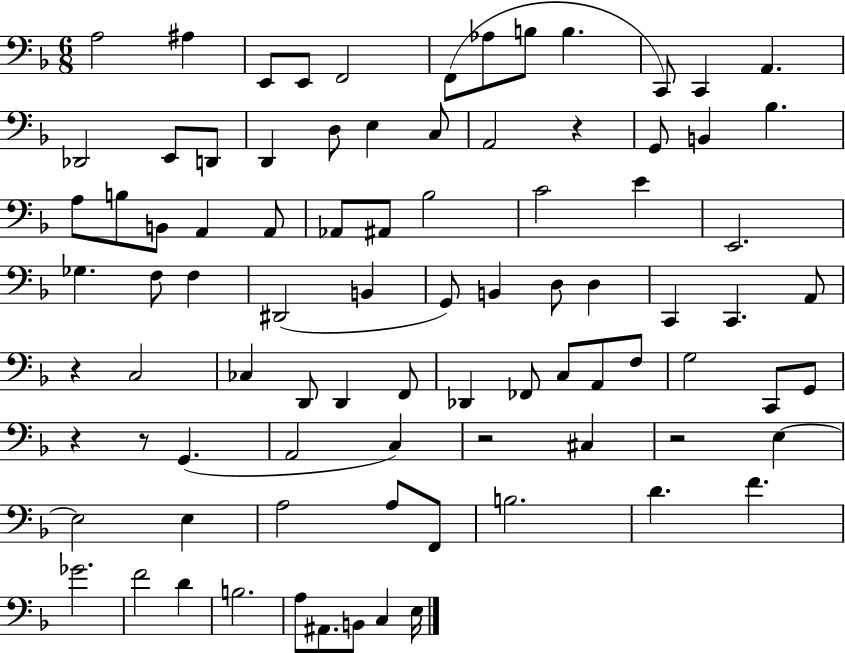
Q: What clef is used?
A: bass